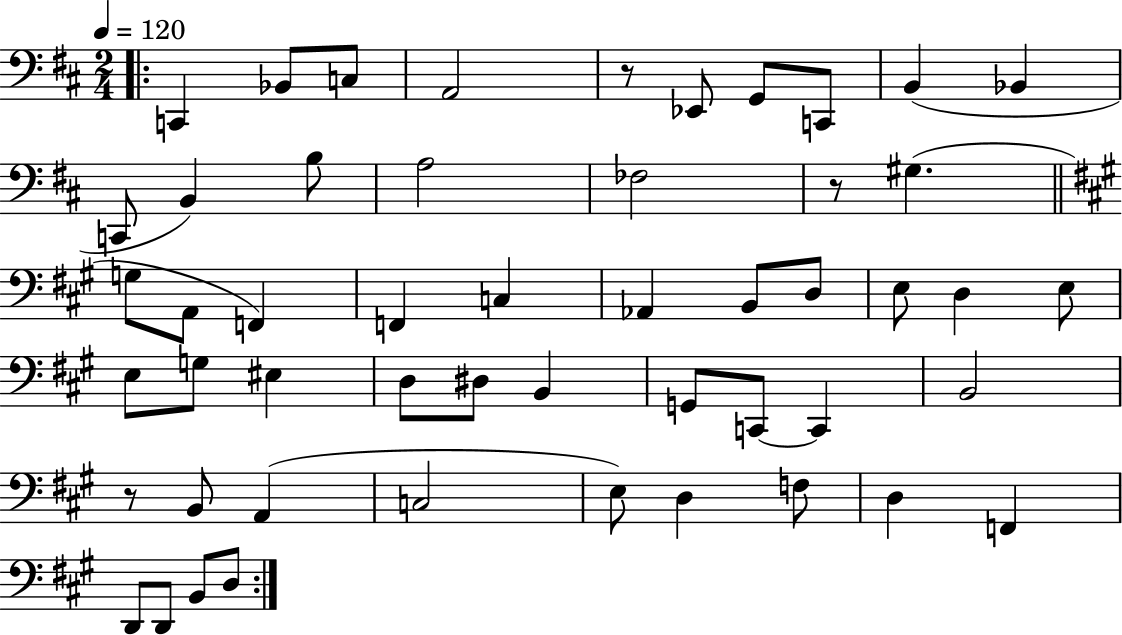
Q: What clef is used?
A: bass